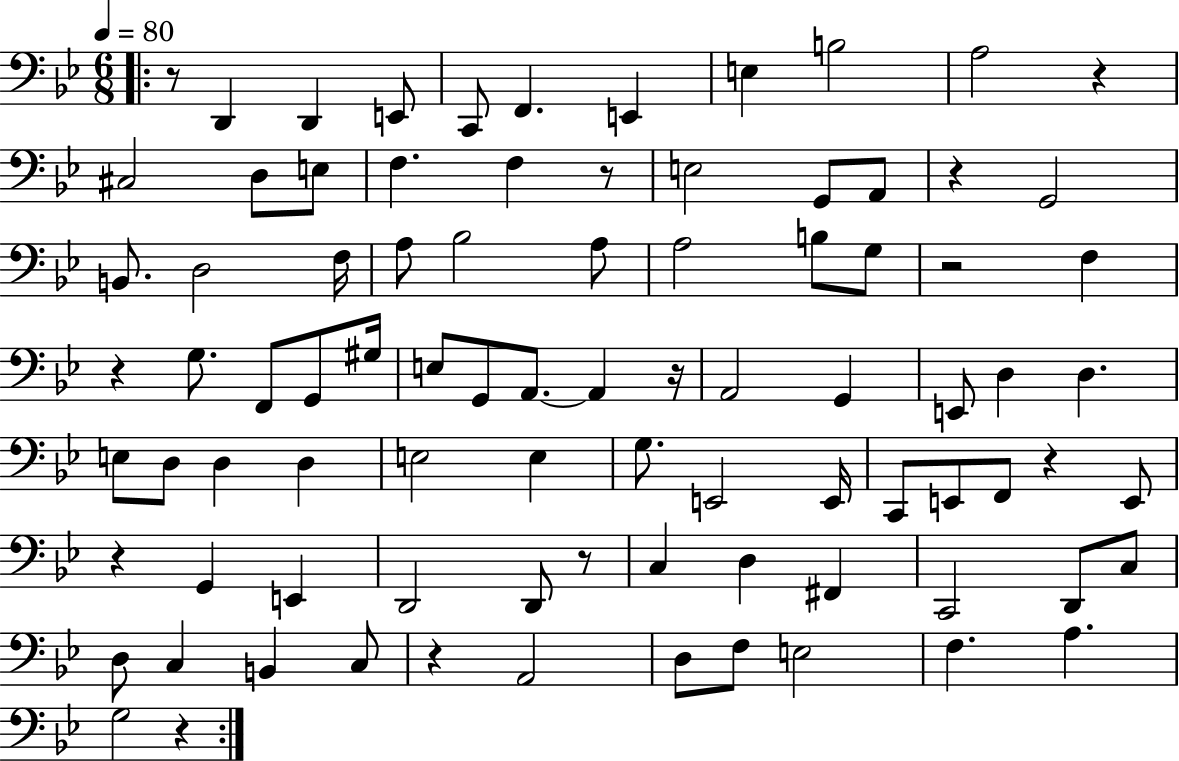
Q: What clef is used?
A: bass